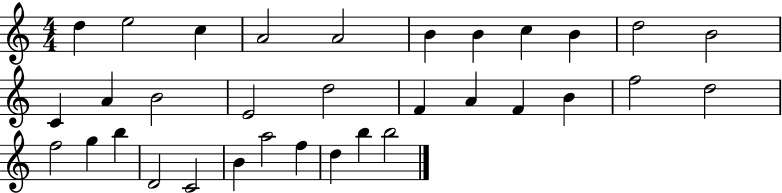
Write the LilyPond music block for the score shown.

{
  \clef treble
  \numericTimeSignature
  \time 4/4
  \key c \major
  d''4 e''2 c''4 | a'2 a'2 | b'4 b'4 c''4 b'4 | d''2 b'2 | \break c'4 a'4 b'2 | e'2 d''2 | f'4 a'4 f'4 b'4 | f''2 d''2 | \break f''2 g''4 b''4 | d'2 c'2 | b'4 a''2 f''4 | d''4 b''4 b''2 | \break \bar "|."
}